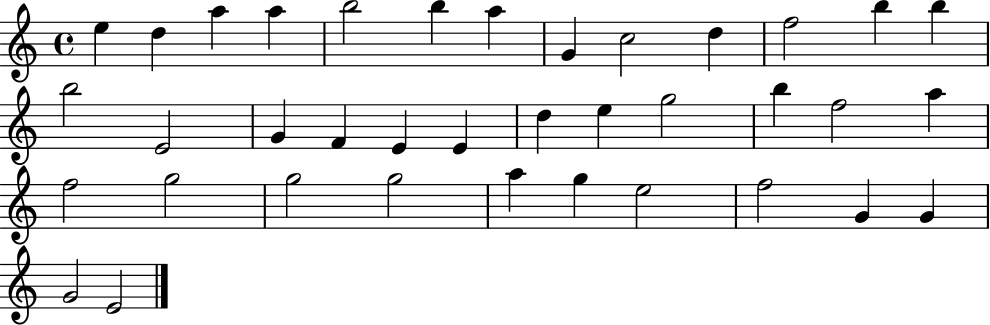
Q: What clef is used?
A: treble